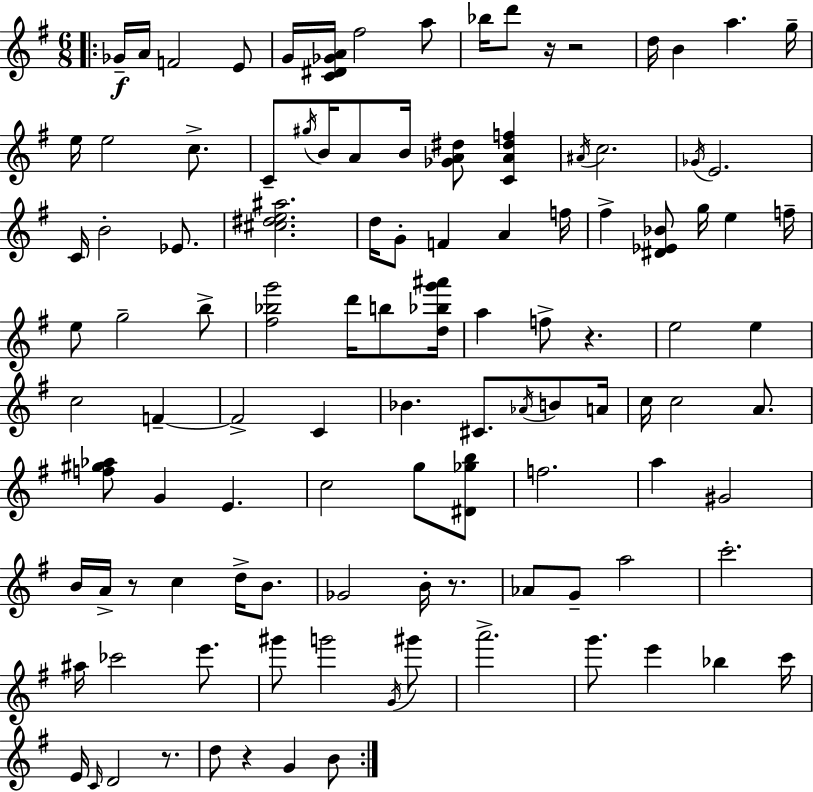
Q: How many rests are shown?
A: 7